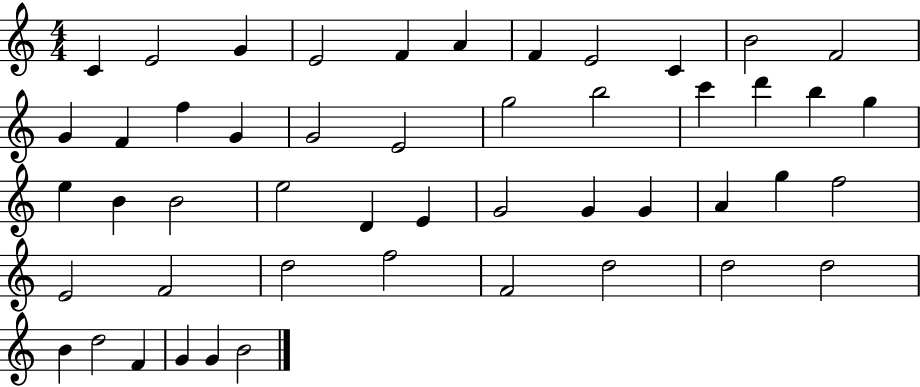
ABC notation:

X:1
T:
M:4/4
L:1/8
K:C
C2 E4 G2 | E4 F2 A2 | F2 E4 C2 | B4 F4 |
G2 F2 f2 G2 | G4 E4 | g4 b4 | c'2 d'2 b2 g2 |
e2 B2 B4 | e4 D2 E2 | G4 G2 G2 | A2 g2 f4 |
E4 F4 | d4 f4 | F4 d4 | d4 d4 |
B2 d4 F2 | G2 G2 B4 |]